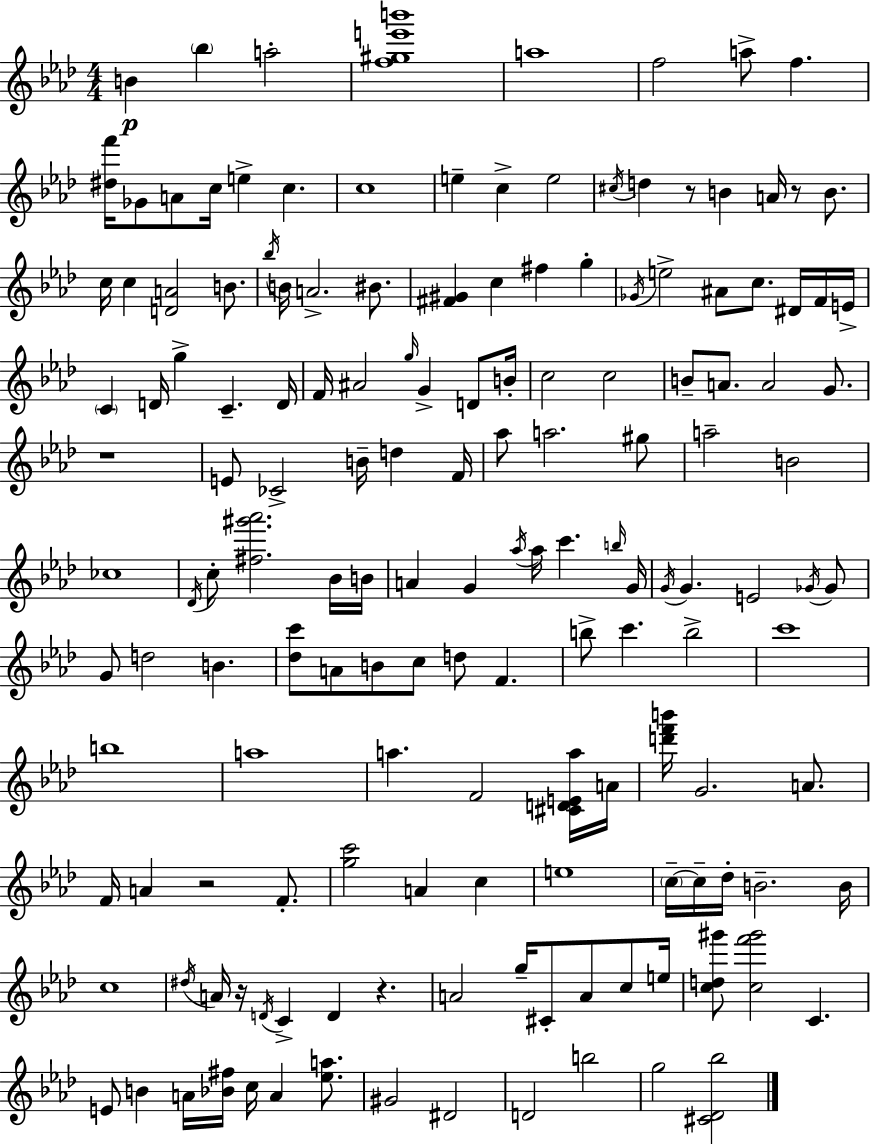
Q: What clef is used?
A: treble